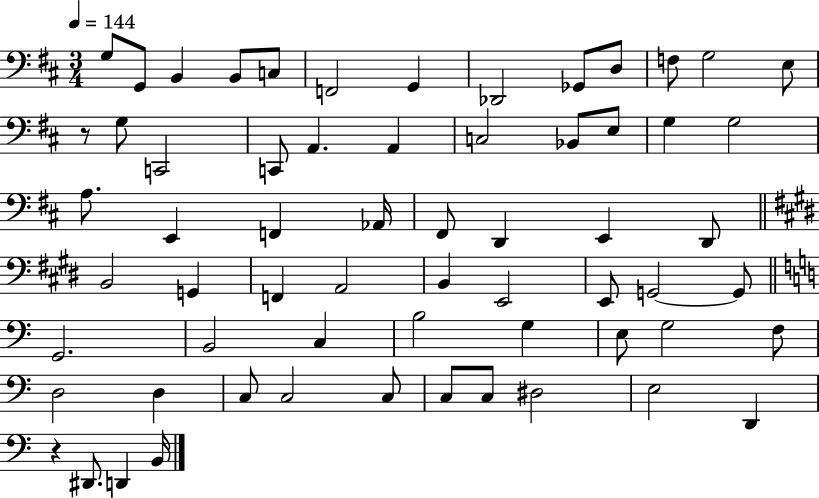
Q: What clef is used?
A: bass